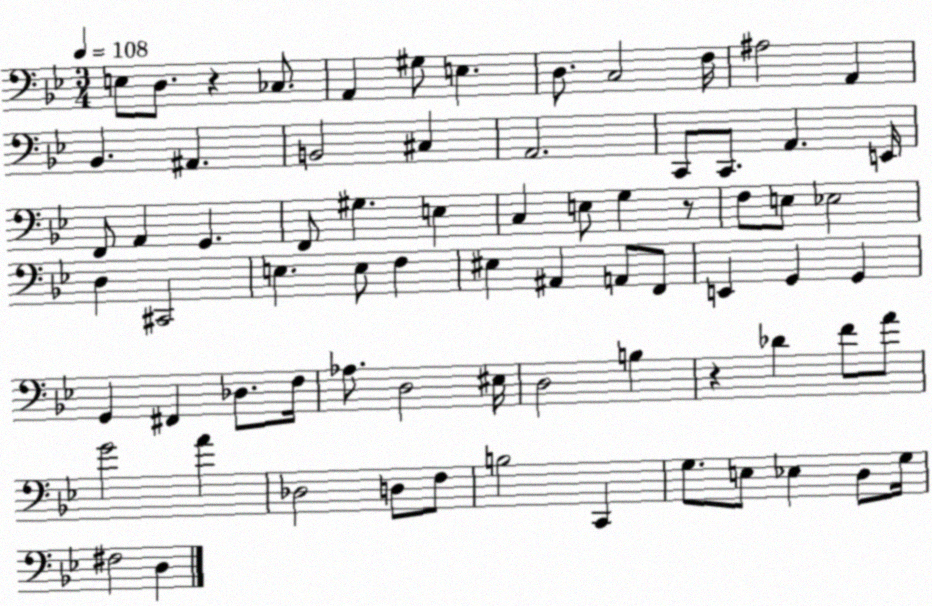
X:1
T:
M:3/4
L:1/8
Q:1/4=108
K:Bb clef=bass
=E, D,3/2 z2 _C,3/2 | A,,2 ^G, =E,3 | D,3/2 C,4 F,/2 | ^A,4 =A,,2 |
B,,3 ^A,,3 | =B,,4 ^C,2 | A,,6 | C,, C,,3/2 A,,3 =E,,/2 |
F,, A,,2 G,,3 | F,, ^G,3 =E,2 | C,2 =E, G,2 z | F, =E, _E,4 |
D,2 ^C,,4 | =E,3 =E, F,2 | ^E,2 ^A,,2 =A,, F,, | =E,,2 G,,2 G,,2 |
G,,2 ^F,,2 _D,3/2 =F,/2 | _A,3/2 D,4 ^E,/2 | D,4 =B,2 | z2 _D2 F A |
G4 A2 | _D,4 =D, F, | =B,4 C,,2 | G,3/2 =E, _E,2 D, G,/2 |
^F,4 D,2 |]